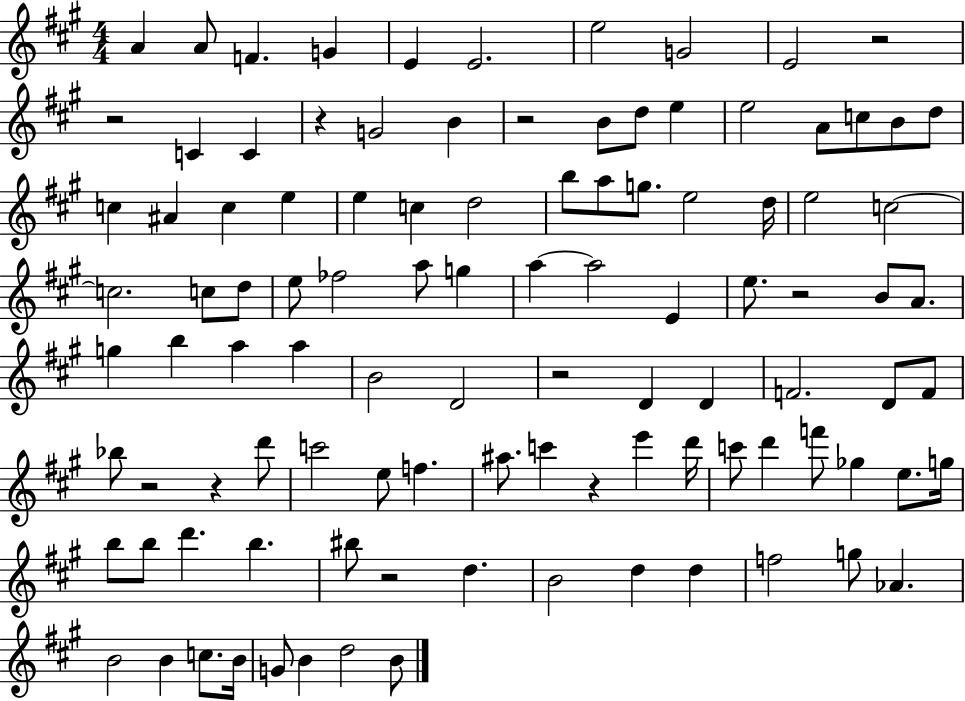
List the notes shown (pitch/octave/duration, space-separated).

A4/q A4/e F4/q. G4/q E4/q E4/h. E5/h G4/h E4/h R/h R/h C4/q C4/q R/q G4/h B4/q R/h B4/e D5/e E5/q E5/h A4/e C5/e B4/e D5/e C5/q A#4/q C5/q E5/q E5/q C5/q D5/h B5/e A5/e G5/e. E5/h D5/s E5/h C5/h C5/h. C5/e D5/e E5/e Fb5/h A5/e G5/q A5/q A5/h E4/q E5/e. R/h B4/e A4/e. G5/q B5/q A5/q A5/q B4/h D4/h R/h D4/q D4/q F4/h. D4/e F4/e Bb5/e R/h R/q D6/e C6/h E5/e F5/q. A#5/e. C6/q R/q E6/q D6/s C6/e D6/q F6/e Gb5/q E5/e. G5/s B5/e B5/e D6/q. B5/q. B#5/e R/h D5/q. B4/h D5/q D5/q F5/h G5/e Ab4/q. B4/h B4/q C5/e. B4/s G4/e B4/q D5/h B4/e